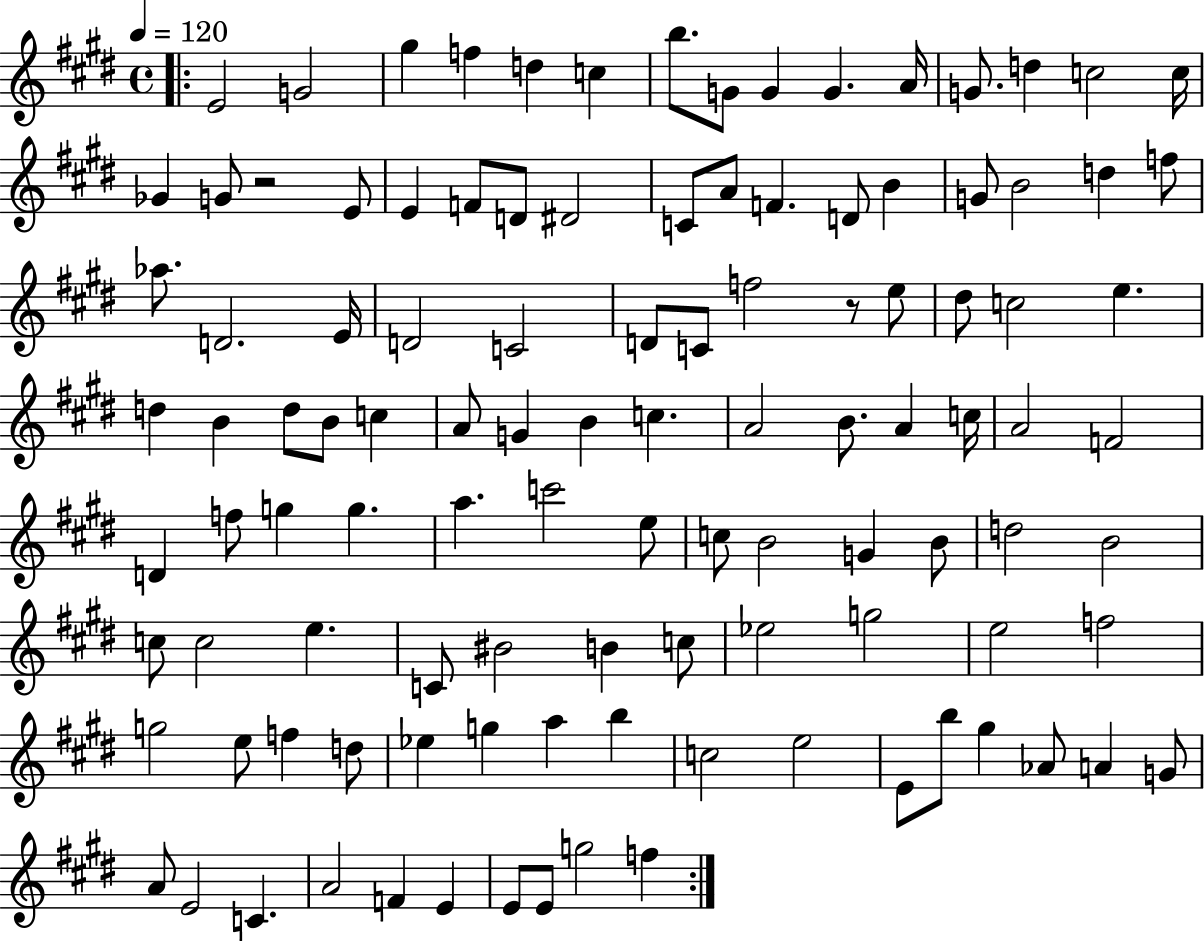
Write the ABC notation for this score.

X:1
T:
M:C
L:1/8
Q:1/4=120
K:E
|: E4 =G4 | g2 =f2 =d2 =c2 | b3/2 =G =G2 =G3 A/2 | =G3/2 =d2 =c4 =c/2 |
_G2 =G z4 E | E2 =F =D ^D4 | =C A =F3 =D B2 | =G B4 =d2 =f |
_a3/2 =D6 E/2 | =D4 =C4 | =D =C =f4 z e | d =c4 e3 |
=d2 B2 =d B =c2 | A =G2 B2 =c3 | A4 B3/2 A2 =c/2 | A4 =F4 |
=D2 =f =g2 =g3 | a3 =c'4 e | =c B4 =G2 B | =d4 B4 |
=c =c4 e3 | =C ^B4 =B2 =c | _e4 =g4 | e4 =f4 |
=g4 e =f2 =d | _e2 =g2 a2 b2 | =c4 e4 | E b g2 _A =A2 =G |
A E4 =C3 | A4 =F2 E2 | E E =g4 =f2 :|